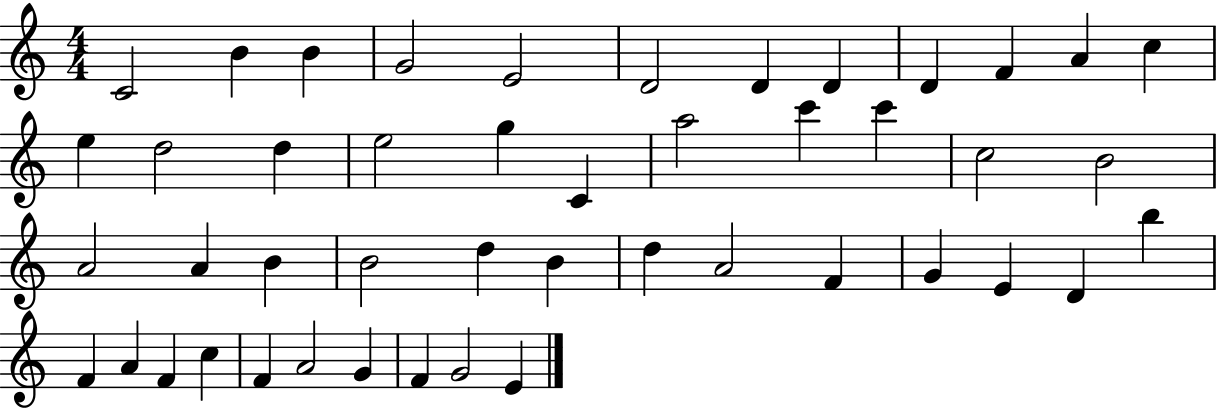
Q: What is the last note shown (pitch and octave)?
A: E4